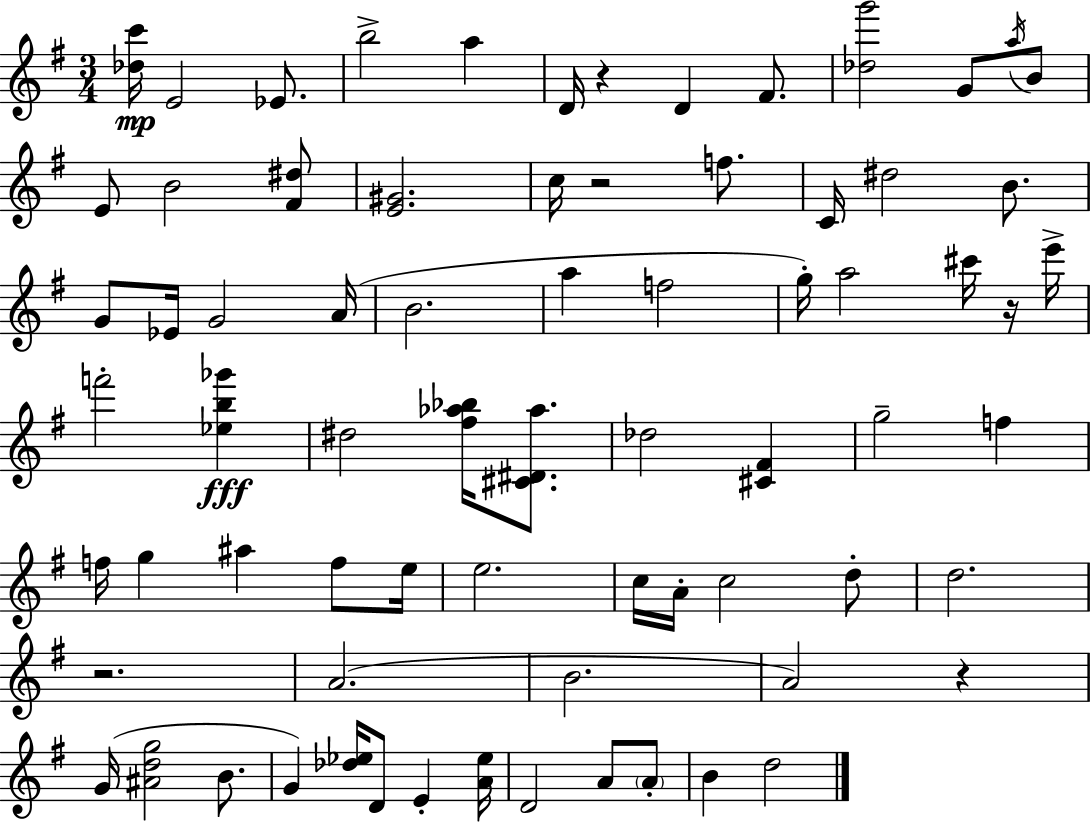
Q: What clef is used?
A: treble